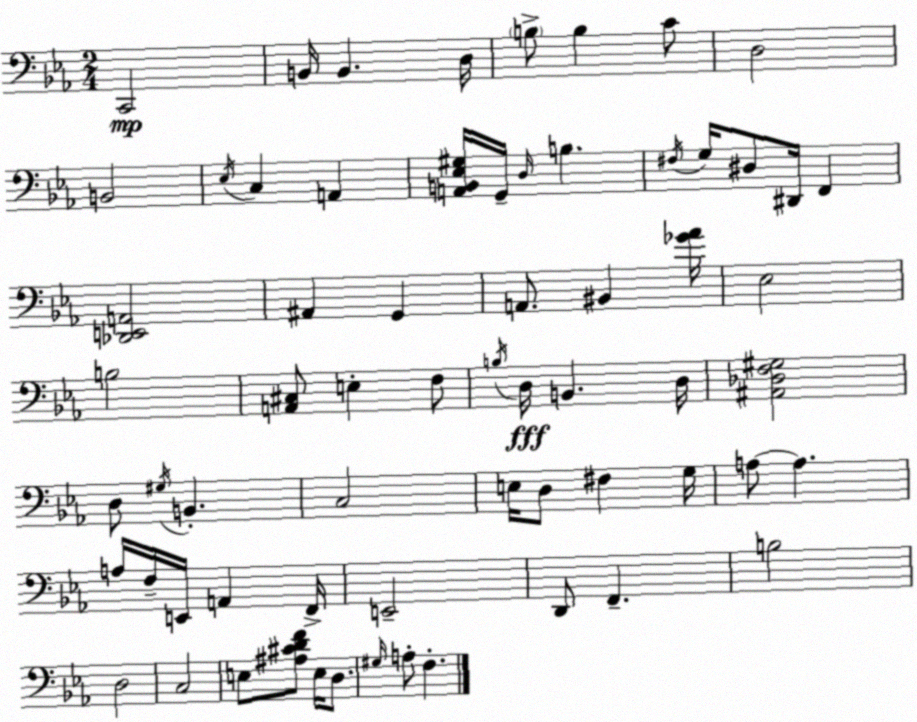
X:1
T:
M:2/4
L:1/8
K:Cm clef=bass
!mp!C,,4 | =B,,/2 =B,,3 D,/2 | !accent!=B, =B,2 C | D,4 |
=B,,4 | {/E,/2} C,2 =A,,2 | [=A,,=B,,E,^G,]/2 !tenuto!=G,,/2 {D,/2} =B,3 | {/^F,/2} G,/2 ^D, ^D,,/2 =F,,2 |
[_D,,=E,,=A,,]4 | ^A,,2 G,,2 | =A,,3/2 ^B,,2 [_G_A]/2 | E,4 |
=B,4 | [=A,,^C,] .=E,2 F, | {/=B,/2} !fff!D,/2 =B,,3 D,/2 | [^A,,_D,F,^G,]4 |
D, {/^G,/2} .=B,,3 | C,4 | =E,/2 D, ^F,2 G,/2 | =A,- =A,3 |
=A,/2 !tenuto!F,/2 =E,,/2 =A,,2 !accent!F,,/2 | !tenuto!=E,,4 | D,, !tenuto!F,,3 | =B,4 |
D,4 | C,4 | =E, [^A,^CDF] =E,/2 D,3/2 | {^G,/2} .=A, .F,3 |]